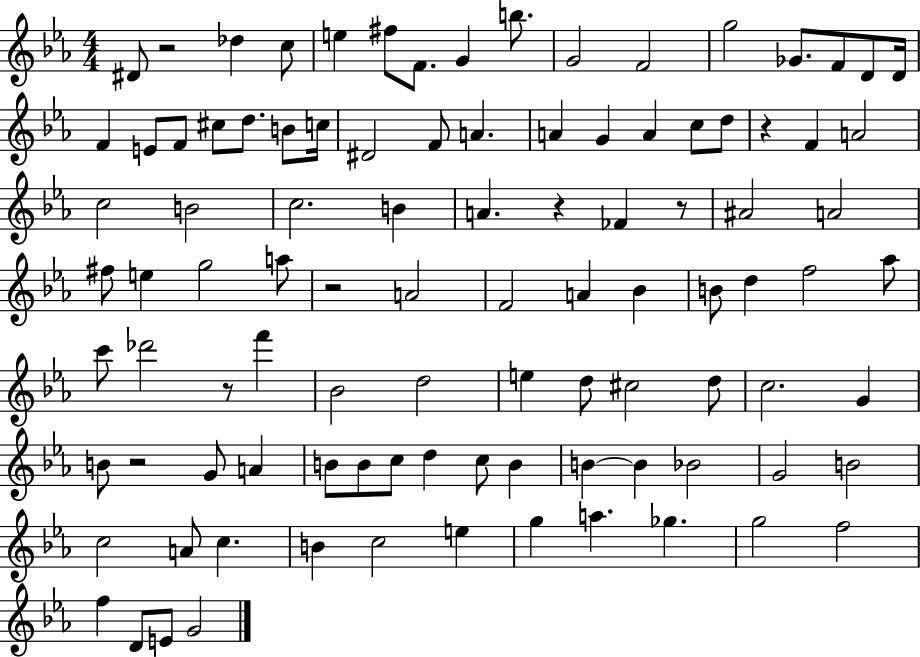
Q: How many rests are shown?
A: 7